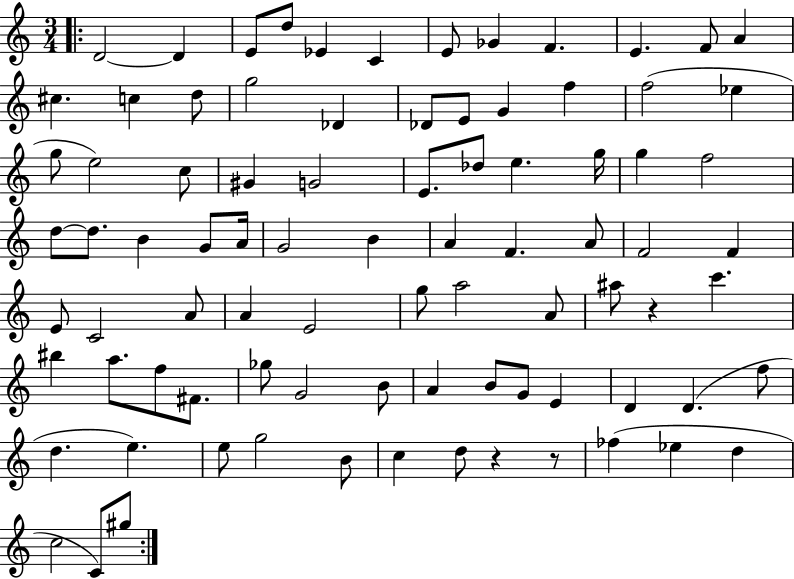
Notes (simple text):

D4/h D4/q E4/e D5/e Eb4/q C4/q E4/e Gb4/q F4/q. E4/q. F4/e A4/q C#5/q. C5/q D5/e G5/h Db4/q Db4/e E4/e G4/q F5/q F5/h Eb5/q G5/e E5/h C5/e G#4/q G4/h E4/e. Db5/e E5/q. G5/s G5/q F5/h D5/e D5/e. B4/q G4/e A4/s G4/h B4/q A4/q F4/q. A4/e F4/h F4/q E4/e C4/h A4/e A4/q E4/h G5/e A5/h A4/e A#5/e R/q C6/q. B#5/q A5/e. F5/e F#4/e. Gb5/e G4/h B4/e A4/q B4/e G4/e E4/q D4/q D4/q. F5/e D5/q. E5/q. E5/e G5/h B4/e C5/q D5/e R/q R/e Fb5/q Eb5/q D5/q C5/h C4/e G#5/e